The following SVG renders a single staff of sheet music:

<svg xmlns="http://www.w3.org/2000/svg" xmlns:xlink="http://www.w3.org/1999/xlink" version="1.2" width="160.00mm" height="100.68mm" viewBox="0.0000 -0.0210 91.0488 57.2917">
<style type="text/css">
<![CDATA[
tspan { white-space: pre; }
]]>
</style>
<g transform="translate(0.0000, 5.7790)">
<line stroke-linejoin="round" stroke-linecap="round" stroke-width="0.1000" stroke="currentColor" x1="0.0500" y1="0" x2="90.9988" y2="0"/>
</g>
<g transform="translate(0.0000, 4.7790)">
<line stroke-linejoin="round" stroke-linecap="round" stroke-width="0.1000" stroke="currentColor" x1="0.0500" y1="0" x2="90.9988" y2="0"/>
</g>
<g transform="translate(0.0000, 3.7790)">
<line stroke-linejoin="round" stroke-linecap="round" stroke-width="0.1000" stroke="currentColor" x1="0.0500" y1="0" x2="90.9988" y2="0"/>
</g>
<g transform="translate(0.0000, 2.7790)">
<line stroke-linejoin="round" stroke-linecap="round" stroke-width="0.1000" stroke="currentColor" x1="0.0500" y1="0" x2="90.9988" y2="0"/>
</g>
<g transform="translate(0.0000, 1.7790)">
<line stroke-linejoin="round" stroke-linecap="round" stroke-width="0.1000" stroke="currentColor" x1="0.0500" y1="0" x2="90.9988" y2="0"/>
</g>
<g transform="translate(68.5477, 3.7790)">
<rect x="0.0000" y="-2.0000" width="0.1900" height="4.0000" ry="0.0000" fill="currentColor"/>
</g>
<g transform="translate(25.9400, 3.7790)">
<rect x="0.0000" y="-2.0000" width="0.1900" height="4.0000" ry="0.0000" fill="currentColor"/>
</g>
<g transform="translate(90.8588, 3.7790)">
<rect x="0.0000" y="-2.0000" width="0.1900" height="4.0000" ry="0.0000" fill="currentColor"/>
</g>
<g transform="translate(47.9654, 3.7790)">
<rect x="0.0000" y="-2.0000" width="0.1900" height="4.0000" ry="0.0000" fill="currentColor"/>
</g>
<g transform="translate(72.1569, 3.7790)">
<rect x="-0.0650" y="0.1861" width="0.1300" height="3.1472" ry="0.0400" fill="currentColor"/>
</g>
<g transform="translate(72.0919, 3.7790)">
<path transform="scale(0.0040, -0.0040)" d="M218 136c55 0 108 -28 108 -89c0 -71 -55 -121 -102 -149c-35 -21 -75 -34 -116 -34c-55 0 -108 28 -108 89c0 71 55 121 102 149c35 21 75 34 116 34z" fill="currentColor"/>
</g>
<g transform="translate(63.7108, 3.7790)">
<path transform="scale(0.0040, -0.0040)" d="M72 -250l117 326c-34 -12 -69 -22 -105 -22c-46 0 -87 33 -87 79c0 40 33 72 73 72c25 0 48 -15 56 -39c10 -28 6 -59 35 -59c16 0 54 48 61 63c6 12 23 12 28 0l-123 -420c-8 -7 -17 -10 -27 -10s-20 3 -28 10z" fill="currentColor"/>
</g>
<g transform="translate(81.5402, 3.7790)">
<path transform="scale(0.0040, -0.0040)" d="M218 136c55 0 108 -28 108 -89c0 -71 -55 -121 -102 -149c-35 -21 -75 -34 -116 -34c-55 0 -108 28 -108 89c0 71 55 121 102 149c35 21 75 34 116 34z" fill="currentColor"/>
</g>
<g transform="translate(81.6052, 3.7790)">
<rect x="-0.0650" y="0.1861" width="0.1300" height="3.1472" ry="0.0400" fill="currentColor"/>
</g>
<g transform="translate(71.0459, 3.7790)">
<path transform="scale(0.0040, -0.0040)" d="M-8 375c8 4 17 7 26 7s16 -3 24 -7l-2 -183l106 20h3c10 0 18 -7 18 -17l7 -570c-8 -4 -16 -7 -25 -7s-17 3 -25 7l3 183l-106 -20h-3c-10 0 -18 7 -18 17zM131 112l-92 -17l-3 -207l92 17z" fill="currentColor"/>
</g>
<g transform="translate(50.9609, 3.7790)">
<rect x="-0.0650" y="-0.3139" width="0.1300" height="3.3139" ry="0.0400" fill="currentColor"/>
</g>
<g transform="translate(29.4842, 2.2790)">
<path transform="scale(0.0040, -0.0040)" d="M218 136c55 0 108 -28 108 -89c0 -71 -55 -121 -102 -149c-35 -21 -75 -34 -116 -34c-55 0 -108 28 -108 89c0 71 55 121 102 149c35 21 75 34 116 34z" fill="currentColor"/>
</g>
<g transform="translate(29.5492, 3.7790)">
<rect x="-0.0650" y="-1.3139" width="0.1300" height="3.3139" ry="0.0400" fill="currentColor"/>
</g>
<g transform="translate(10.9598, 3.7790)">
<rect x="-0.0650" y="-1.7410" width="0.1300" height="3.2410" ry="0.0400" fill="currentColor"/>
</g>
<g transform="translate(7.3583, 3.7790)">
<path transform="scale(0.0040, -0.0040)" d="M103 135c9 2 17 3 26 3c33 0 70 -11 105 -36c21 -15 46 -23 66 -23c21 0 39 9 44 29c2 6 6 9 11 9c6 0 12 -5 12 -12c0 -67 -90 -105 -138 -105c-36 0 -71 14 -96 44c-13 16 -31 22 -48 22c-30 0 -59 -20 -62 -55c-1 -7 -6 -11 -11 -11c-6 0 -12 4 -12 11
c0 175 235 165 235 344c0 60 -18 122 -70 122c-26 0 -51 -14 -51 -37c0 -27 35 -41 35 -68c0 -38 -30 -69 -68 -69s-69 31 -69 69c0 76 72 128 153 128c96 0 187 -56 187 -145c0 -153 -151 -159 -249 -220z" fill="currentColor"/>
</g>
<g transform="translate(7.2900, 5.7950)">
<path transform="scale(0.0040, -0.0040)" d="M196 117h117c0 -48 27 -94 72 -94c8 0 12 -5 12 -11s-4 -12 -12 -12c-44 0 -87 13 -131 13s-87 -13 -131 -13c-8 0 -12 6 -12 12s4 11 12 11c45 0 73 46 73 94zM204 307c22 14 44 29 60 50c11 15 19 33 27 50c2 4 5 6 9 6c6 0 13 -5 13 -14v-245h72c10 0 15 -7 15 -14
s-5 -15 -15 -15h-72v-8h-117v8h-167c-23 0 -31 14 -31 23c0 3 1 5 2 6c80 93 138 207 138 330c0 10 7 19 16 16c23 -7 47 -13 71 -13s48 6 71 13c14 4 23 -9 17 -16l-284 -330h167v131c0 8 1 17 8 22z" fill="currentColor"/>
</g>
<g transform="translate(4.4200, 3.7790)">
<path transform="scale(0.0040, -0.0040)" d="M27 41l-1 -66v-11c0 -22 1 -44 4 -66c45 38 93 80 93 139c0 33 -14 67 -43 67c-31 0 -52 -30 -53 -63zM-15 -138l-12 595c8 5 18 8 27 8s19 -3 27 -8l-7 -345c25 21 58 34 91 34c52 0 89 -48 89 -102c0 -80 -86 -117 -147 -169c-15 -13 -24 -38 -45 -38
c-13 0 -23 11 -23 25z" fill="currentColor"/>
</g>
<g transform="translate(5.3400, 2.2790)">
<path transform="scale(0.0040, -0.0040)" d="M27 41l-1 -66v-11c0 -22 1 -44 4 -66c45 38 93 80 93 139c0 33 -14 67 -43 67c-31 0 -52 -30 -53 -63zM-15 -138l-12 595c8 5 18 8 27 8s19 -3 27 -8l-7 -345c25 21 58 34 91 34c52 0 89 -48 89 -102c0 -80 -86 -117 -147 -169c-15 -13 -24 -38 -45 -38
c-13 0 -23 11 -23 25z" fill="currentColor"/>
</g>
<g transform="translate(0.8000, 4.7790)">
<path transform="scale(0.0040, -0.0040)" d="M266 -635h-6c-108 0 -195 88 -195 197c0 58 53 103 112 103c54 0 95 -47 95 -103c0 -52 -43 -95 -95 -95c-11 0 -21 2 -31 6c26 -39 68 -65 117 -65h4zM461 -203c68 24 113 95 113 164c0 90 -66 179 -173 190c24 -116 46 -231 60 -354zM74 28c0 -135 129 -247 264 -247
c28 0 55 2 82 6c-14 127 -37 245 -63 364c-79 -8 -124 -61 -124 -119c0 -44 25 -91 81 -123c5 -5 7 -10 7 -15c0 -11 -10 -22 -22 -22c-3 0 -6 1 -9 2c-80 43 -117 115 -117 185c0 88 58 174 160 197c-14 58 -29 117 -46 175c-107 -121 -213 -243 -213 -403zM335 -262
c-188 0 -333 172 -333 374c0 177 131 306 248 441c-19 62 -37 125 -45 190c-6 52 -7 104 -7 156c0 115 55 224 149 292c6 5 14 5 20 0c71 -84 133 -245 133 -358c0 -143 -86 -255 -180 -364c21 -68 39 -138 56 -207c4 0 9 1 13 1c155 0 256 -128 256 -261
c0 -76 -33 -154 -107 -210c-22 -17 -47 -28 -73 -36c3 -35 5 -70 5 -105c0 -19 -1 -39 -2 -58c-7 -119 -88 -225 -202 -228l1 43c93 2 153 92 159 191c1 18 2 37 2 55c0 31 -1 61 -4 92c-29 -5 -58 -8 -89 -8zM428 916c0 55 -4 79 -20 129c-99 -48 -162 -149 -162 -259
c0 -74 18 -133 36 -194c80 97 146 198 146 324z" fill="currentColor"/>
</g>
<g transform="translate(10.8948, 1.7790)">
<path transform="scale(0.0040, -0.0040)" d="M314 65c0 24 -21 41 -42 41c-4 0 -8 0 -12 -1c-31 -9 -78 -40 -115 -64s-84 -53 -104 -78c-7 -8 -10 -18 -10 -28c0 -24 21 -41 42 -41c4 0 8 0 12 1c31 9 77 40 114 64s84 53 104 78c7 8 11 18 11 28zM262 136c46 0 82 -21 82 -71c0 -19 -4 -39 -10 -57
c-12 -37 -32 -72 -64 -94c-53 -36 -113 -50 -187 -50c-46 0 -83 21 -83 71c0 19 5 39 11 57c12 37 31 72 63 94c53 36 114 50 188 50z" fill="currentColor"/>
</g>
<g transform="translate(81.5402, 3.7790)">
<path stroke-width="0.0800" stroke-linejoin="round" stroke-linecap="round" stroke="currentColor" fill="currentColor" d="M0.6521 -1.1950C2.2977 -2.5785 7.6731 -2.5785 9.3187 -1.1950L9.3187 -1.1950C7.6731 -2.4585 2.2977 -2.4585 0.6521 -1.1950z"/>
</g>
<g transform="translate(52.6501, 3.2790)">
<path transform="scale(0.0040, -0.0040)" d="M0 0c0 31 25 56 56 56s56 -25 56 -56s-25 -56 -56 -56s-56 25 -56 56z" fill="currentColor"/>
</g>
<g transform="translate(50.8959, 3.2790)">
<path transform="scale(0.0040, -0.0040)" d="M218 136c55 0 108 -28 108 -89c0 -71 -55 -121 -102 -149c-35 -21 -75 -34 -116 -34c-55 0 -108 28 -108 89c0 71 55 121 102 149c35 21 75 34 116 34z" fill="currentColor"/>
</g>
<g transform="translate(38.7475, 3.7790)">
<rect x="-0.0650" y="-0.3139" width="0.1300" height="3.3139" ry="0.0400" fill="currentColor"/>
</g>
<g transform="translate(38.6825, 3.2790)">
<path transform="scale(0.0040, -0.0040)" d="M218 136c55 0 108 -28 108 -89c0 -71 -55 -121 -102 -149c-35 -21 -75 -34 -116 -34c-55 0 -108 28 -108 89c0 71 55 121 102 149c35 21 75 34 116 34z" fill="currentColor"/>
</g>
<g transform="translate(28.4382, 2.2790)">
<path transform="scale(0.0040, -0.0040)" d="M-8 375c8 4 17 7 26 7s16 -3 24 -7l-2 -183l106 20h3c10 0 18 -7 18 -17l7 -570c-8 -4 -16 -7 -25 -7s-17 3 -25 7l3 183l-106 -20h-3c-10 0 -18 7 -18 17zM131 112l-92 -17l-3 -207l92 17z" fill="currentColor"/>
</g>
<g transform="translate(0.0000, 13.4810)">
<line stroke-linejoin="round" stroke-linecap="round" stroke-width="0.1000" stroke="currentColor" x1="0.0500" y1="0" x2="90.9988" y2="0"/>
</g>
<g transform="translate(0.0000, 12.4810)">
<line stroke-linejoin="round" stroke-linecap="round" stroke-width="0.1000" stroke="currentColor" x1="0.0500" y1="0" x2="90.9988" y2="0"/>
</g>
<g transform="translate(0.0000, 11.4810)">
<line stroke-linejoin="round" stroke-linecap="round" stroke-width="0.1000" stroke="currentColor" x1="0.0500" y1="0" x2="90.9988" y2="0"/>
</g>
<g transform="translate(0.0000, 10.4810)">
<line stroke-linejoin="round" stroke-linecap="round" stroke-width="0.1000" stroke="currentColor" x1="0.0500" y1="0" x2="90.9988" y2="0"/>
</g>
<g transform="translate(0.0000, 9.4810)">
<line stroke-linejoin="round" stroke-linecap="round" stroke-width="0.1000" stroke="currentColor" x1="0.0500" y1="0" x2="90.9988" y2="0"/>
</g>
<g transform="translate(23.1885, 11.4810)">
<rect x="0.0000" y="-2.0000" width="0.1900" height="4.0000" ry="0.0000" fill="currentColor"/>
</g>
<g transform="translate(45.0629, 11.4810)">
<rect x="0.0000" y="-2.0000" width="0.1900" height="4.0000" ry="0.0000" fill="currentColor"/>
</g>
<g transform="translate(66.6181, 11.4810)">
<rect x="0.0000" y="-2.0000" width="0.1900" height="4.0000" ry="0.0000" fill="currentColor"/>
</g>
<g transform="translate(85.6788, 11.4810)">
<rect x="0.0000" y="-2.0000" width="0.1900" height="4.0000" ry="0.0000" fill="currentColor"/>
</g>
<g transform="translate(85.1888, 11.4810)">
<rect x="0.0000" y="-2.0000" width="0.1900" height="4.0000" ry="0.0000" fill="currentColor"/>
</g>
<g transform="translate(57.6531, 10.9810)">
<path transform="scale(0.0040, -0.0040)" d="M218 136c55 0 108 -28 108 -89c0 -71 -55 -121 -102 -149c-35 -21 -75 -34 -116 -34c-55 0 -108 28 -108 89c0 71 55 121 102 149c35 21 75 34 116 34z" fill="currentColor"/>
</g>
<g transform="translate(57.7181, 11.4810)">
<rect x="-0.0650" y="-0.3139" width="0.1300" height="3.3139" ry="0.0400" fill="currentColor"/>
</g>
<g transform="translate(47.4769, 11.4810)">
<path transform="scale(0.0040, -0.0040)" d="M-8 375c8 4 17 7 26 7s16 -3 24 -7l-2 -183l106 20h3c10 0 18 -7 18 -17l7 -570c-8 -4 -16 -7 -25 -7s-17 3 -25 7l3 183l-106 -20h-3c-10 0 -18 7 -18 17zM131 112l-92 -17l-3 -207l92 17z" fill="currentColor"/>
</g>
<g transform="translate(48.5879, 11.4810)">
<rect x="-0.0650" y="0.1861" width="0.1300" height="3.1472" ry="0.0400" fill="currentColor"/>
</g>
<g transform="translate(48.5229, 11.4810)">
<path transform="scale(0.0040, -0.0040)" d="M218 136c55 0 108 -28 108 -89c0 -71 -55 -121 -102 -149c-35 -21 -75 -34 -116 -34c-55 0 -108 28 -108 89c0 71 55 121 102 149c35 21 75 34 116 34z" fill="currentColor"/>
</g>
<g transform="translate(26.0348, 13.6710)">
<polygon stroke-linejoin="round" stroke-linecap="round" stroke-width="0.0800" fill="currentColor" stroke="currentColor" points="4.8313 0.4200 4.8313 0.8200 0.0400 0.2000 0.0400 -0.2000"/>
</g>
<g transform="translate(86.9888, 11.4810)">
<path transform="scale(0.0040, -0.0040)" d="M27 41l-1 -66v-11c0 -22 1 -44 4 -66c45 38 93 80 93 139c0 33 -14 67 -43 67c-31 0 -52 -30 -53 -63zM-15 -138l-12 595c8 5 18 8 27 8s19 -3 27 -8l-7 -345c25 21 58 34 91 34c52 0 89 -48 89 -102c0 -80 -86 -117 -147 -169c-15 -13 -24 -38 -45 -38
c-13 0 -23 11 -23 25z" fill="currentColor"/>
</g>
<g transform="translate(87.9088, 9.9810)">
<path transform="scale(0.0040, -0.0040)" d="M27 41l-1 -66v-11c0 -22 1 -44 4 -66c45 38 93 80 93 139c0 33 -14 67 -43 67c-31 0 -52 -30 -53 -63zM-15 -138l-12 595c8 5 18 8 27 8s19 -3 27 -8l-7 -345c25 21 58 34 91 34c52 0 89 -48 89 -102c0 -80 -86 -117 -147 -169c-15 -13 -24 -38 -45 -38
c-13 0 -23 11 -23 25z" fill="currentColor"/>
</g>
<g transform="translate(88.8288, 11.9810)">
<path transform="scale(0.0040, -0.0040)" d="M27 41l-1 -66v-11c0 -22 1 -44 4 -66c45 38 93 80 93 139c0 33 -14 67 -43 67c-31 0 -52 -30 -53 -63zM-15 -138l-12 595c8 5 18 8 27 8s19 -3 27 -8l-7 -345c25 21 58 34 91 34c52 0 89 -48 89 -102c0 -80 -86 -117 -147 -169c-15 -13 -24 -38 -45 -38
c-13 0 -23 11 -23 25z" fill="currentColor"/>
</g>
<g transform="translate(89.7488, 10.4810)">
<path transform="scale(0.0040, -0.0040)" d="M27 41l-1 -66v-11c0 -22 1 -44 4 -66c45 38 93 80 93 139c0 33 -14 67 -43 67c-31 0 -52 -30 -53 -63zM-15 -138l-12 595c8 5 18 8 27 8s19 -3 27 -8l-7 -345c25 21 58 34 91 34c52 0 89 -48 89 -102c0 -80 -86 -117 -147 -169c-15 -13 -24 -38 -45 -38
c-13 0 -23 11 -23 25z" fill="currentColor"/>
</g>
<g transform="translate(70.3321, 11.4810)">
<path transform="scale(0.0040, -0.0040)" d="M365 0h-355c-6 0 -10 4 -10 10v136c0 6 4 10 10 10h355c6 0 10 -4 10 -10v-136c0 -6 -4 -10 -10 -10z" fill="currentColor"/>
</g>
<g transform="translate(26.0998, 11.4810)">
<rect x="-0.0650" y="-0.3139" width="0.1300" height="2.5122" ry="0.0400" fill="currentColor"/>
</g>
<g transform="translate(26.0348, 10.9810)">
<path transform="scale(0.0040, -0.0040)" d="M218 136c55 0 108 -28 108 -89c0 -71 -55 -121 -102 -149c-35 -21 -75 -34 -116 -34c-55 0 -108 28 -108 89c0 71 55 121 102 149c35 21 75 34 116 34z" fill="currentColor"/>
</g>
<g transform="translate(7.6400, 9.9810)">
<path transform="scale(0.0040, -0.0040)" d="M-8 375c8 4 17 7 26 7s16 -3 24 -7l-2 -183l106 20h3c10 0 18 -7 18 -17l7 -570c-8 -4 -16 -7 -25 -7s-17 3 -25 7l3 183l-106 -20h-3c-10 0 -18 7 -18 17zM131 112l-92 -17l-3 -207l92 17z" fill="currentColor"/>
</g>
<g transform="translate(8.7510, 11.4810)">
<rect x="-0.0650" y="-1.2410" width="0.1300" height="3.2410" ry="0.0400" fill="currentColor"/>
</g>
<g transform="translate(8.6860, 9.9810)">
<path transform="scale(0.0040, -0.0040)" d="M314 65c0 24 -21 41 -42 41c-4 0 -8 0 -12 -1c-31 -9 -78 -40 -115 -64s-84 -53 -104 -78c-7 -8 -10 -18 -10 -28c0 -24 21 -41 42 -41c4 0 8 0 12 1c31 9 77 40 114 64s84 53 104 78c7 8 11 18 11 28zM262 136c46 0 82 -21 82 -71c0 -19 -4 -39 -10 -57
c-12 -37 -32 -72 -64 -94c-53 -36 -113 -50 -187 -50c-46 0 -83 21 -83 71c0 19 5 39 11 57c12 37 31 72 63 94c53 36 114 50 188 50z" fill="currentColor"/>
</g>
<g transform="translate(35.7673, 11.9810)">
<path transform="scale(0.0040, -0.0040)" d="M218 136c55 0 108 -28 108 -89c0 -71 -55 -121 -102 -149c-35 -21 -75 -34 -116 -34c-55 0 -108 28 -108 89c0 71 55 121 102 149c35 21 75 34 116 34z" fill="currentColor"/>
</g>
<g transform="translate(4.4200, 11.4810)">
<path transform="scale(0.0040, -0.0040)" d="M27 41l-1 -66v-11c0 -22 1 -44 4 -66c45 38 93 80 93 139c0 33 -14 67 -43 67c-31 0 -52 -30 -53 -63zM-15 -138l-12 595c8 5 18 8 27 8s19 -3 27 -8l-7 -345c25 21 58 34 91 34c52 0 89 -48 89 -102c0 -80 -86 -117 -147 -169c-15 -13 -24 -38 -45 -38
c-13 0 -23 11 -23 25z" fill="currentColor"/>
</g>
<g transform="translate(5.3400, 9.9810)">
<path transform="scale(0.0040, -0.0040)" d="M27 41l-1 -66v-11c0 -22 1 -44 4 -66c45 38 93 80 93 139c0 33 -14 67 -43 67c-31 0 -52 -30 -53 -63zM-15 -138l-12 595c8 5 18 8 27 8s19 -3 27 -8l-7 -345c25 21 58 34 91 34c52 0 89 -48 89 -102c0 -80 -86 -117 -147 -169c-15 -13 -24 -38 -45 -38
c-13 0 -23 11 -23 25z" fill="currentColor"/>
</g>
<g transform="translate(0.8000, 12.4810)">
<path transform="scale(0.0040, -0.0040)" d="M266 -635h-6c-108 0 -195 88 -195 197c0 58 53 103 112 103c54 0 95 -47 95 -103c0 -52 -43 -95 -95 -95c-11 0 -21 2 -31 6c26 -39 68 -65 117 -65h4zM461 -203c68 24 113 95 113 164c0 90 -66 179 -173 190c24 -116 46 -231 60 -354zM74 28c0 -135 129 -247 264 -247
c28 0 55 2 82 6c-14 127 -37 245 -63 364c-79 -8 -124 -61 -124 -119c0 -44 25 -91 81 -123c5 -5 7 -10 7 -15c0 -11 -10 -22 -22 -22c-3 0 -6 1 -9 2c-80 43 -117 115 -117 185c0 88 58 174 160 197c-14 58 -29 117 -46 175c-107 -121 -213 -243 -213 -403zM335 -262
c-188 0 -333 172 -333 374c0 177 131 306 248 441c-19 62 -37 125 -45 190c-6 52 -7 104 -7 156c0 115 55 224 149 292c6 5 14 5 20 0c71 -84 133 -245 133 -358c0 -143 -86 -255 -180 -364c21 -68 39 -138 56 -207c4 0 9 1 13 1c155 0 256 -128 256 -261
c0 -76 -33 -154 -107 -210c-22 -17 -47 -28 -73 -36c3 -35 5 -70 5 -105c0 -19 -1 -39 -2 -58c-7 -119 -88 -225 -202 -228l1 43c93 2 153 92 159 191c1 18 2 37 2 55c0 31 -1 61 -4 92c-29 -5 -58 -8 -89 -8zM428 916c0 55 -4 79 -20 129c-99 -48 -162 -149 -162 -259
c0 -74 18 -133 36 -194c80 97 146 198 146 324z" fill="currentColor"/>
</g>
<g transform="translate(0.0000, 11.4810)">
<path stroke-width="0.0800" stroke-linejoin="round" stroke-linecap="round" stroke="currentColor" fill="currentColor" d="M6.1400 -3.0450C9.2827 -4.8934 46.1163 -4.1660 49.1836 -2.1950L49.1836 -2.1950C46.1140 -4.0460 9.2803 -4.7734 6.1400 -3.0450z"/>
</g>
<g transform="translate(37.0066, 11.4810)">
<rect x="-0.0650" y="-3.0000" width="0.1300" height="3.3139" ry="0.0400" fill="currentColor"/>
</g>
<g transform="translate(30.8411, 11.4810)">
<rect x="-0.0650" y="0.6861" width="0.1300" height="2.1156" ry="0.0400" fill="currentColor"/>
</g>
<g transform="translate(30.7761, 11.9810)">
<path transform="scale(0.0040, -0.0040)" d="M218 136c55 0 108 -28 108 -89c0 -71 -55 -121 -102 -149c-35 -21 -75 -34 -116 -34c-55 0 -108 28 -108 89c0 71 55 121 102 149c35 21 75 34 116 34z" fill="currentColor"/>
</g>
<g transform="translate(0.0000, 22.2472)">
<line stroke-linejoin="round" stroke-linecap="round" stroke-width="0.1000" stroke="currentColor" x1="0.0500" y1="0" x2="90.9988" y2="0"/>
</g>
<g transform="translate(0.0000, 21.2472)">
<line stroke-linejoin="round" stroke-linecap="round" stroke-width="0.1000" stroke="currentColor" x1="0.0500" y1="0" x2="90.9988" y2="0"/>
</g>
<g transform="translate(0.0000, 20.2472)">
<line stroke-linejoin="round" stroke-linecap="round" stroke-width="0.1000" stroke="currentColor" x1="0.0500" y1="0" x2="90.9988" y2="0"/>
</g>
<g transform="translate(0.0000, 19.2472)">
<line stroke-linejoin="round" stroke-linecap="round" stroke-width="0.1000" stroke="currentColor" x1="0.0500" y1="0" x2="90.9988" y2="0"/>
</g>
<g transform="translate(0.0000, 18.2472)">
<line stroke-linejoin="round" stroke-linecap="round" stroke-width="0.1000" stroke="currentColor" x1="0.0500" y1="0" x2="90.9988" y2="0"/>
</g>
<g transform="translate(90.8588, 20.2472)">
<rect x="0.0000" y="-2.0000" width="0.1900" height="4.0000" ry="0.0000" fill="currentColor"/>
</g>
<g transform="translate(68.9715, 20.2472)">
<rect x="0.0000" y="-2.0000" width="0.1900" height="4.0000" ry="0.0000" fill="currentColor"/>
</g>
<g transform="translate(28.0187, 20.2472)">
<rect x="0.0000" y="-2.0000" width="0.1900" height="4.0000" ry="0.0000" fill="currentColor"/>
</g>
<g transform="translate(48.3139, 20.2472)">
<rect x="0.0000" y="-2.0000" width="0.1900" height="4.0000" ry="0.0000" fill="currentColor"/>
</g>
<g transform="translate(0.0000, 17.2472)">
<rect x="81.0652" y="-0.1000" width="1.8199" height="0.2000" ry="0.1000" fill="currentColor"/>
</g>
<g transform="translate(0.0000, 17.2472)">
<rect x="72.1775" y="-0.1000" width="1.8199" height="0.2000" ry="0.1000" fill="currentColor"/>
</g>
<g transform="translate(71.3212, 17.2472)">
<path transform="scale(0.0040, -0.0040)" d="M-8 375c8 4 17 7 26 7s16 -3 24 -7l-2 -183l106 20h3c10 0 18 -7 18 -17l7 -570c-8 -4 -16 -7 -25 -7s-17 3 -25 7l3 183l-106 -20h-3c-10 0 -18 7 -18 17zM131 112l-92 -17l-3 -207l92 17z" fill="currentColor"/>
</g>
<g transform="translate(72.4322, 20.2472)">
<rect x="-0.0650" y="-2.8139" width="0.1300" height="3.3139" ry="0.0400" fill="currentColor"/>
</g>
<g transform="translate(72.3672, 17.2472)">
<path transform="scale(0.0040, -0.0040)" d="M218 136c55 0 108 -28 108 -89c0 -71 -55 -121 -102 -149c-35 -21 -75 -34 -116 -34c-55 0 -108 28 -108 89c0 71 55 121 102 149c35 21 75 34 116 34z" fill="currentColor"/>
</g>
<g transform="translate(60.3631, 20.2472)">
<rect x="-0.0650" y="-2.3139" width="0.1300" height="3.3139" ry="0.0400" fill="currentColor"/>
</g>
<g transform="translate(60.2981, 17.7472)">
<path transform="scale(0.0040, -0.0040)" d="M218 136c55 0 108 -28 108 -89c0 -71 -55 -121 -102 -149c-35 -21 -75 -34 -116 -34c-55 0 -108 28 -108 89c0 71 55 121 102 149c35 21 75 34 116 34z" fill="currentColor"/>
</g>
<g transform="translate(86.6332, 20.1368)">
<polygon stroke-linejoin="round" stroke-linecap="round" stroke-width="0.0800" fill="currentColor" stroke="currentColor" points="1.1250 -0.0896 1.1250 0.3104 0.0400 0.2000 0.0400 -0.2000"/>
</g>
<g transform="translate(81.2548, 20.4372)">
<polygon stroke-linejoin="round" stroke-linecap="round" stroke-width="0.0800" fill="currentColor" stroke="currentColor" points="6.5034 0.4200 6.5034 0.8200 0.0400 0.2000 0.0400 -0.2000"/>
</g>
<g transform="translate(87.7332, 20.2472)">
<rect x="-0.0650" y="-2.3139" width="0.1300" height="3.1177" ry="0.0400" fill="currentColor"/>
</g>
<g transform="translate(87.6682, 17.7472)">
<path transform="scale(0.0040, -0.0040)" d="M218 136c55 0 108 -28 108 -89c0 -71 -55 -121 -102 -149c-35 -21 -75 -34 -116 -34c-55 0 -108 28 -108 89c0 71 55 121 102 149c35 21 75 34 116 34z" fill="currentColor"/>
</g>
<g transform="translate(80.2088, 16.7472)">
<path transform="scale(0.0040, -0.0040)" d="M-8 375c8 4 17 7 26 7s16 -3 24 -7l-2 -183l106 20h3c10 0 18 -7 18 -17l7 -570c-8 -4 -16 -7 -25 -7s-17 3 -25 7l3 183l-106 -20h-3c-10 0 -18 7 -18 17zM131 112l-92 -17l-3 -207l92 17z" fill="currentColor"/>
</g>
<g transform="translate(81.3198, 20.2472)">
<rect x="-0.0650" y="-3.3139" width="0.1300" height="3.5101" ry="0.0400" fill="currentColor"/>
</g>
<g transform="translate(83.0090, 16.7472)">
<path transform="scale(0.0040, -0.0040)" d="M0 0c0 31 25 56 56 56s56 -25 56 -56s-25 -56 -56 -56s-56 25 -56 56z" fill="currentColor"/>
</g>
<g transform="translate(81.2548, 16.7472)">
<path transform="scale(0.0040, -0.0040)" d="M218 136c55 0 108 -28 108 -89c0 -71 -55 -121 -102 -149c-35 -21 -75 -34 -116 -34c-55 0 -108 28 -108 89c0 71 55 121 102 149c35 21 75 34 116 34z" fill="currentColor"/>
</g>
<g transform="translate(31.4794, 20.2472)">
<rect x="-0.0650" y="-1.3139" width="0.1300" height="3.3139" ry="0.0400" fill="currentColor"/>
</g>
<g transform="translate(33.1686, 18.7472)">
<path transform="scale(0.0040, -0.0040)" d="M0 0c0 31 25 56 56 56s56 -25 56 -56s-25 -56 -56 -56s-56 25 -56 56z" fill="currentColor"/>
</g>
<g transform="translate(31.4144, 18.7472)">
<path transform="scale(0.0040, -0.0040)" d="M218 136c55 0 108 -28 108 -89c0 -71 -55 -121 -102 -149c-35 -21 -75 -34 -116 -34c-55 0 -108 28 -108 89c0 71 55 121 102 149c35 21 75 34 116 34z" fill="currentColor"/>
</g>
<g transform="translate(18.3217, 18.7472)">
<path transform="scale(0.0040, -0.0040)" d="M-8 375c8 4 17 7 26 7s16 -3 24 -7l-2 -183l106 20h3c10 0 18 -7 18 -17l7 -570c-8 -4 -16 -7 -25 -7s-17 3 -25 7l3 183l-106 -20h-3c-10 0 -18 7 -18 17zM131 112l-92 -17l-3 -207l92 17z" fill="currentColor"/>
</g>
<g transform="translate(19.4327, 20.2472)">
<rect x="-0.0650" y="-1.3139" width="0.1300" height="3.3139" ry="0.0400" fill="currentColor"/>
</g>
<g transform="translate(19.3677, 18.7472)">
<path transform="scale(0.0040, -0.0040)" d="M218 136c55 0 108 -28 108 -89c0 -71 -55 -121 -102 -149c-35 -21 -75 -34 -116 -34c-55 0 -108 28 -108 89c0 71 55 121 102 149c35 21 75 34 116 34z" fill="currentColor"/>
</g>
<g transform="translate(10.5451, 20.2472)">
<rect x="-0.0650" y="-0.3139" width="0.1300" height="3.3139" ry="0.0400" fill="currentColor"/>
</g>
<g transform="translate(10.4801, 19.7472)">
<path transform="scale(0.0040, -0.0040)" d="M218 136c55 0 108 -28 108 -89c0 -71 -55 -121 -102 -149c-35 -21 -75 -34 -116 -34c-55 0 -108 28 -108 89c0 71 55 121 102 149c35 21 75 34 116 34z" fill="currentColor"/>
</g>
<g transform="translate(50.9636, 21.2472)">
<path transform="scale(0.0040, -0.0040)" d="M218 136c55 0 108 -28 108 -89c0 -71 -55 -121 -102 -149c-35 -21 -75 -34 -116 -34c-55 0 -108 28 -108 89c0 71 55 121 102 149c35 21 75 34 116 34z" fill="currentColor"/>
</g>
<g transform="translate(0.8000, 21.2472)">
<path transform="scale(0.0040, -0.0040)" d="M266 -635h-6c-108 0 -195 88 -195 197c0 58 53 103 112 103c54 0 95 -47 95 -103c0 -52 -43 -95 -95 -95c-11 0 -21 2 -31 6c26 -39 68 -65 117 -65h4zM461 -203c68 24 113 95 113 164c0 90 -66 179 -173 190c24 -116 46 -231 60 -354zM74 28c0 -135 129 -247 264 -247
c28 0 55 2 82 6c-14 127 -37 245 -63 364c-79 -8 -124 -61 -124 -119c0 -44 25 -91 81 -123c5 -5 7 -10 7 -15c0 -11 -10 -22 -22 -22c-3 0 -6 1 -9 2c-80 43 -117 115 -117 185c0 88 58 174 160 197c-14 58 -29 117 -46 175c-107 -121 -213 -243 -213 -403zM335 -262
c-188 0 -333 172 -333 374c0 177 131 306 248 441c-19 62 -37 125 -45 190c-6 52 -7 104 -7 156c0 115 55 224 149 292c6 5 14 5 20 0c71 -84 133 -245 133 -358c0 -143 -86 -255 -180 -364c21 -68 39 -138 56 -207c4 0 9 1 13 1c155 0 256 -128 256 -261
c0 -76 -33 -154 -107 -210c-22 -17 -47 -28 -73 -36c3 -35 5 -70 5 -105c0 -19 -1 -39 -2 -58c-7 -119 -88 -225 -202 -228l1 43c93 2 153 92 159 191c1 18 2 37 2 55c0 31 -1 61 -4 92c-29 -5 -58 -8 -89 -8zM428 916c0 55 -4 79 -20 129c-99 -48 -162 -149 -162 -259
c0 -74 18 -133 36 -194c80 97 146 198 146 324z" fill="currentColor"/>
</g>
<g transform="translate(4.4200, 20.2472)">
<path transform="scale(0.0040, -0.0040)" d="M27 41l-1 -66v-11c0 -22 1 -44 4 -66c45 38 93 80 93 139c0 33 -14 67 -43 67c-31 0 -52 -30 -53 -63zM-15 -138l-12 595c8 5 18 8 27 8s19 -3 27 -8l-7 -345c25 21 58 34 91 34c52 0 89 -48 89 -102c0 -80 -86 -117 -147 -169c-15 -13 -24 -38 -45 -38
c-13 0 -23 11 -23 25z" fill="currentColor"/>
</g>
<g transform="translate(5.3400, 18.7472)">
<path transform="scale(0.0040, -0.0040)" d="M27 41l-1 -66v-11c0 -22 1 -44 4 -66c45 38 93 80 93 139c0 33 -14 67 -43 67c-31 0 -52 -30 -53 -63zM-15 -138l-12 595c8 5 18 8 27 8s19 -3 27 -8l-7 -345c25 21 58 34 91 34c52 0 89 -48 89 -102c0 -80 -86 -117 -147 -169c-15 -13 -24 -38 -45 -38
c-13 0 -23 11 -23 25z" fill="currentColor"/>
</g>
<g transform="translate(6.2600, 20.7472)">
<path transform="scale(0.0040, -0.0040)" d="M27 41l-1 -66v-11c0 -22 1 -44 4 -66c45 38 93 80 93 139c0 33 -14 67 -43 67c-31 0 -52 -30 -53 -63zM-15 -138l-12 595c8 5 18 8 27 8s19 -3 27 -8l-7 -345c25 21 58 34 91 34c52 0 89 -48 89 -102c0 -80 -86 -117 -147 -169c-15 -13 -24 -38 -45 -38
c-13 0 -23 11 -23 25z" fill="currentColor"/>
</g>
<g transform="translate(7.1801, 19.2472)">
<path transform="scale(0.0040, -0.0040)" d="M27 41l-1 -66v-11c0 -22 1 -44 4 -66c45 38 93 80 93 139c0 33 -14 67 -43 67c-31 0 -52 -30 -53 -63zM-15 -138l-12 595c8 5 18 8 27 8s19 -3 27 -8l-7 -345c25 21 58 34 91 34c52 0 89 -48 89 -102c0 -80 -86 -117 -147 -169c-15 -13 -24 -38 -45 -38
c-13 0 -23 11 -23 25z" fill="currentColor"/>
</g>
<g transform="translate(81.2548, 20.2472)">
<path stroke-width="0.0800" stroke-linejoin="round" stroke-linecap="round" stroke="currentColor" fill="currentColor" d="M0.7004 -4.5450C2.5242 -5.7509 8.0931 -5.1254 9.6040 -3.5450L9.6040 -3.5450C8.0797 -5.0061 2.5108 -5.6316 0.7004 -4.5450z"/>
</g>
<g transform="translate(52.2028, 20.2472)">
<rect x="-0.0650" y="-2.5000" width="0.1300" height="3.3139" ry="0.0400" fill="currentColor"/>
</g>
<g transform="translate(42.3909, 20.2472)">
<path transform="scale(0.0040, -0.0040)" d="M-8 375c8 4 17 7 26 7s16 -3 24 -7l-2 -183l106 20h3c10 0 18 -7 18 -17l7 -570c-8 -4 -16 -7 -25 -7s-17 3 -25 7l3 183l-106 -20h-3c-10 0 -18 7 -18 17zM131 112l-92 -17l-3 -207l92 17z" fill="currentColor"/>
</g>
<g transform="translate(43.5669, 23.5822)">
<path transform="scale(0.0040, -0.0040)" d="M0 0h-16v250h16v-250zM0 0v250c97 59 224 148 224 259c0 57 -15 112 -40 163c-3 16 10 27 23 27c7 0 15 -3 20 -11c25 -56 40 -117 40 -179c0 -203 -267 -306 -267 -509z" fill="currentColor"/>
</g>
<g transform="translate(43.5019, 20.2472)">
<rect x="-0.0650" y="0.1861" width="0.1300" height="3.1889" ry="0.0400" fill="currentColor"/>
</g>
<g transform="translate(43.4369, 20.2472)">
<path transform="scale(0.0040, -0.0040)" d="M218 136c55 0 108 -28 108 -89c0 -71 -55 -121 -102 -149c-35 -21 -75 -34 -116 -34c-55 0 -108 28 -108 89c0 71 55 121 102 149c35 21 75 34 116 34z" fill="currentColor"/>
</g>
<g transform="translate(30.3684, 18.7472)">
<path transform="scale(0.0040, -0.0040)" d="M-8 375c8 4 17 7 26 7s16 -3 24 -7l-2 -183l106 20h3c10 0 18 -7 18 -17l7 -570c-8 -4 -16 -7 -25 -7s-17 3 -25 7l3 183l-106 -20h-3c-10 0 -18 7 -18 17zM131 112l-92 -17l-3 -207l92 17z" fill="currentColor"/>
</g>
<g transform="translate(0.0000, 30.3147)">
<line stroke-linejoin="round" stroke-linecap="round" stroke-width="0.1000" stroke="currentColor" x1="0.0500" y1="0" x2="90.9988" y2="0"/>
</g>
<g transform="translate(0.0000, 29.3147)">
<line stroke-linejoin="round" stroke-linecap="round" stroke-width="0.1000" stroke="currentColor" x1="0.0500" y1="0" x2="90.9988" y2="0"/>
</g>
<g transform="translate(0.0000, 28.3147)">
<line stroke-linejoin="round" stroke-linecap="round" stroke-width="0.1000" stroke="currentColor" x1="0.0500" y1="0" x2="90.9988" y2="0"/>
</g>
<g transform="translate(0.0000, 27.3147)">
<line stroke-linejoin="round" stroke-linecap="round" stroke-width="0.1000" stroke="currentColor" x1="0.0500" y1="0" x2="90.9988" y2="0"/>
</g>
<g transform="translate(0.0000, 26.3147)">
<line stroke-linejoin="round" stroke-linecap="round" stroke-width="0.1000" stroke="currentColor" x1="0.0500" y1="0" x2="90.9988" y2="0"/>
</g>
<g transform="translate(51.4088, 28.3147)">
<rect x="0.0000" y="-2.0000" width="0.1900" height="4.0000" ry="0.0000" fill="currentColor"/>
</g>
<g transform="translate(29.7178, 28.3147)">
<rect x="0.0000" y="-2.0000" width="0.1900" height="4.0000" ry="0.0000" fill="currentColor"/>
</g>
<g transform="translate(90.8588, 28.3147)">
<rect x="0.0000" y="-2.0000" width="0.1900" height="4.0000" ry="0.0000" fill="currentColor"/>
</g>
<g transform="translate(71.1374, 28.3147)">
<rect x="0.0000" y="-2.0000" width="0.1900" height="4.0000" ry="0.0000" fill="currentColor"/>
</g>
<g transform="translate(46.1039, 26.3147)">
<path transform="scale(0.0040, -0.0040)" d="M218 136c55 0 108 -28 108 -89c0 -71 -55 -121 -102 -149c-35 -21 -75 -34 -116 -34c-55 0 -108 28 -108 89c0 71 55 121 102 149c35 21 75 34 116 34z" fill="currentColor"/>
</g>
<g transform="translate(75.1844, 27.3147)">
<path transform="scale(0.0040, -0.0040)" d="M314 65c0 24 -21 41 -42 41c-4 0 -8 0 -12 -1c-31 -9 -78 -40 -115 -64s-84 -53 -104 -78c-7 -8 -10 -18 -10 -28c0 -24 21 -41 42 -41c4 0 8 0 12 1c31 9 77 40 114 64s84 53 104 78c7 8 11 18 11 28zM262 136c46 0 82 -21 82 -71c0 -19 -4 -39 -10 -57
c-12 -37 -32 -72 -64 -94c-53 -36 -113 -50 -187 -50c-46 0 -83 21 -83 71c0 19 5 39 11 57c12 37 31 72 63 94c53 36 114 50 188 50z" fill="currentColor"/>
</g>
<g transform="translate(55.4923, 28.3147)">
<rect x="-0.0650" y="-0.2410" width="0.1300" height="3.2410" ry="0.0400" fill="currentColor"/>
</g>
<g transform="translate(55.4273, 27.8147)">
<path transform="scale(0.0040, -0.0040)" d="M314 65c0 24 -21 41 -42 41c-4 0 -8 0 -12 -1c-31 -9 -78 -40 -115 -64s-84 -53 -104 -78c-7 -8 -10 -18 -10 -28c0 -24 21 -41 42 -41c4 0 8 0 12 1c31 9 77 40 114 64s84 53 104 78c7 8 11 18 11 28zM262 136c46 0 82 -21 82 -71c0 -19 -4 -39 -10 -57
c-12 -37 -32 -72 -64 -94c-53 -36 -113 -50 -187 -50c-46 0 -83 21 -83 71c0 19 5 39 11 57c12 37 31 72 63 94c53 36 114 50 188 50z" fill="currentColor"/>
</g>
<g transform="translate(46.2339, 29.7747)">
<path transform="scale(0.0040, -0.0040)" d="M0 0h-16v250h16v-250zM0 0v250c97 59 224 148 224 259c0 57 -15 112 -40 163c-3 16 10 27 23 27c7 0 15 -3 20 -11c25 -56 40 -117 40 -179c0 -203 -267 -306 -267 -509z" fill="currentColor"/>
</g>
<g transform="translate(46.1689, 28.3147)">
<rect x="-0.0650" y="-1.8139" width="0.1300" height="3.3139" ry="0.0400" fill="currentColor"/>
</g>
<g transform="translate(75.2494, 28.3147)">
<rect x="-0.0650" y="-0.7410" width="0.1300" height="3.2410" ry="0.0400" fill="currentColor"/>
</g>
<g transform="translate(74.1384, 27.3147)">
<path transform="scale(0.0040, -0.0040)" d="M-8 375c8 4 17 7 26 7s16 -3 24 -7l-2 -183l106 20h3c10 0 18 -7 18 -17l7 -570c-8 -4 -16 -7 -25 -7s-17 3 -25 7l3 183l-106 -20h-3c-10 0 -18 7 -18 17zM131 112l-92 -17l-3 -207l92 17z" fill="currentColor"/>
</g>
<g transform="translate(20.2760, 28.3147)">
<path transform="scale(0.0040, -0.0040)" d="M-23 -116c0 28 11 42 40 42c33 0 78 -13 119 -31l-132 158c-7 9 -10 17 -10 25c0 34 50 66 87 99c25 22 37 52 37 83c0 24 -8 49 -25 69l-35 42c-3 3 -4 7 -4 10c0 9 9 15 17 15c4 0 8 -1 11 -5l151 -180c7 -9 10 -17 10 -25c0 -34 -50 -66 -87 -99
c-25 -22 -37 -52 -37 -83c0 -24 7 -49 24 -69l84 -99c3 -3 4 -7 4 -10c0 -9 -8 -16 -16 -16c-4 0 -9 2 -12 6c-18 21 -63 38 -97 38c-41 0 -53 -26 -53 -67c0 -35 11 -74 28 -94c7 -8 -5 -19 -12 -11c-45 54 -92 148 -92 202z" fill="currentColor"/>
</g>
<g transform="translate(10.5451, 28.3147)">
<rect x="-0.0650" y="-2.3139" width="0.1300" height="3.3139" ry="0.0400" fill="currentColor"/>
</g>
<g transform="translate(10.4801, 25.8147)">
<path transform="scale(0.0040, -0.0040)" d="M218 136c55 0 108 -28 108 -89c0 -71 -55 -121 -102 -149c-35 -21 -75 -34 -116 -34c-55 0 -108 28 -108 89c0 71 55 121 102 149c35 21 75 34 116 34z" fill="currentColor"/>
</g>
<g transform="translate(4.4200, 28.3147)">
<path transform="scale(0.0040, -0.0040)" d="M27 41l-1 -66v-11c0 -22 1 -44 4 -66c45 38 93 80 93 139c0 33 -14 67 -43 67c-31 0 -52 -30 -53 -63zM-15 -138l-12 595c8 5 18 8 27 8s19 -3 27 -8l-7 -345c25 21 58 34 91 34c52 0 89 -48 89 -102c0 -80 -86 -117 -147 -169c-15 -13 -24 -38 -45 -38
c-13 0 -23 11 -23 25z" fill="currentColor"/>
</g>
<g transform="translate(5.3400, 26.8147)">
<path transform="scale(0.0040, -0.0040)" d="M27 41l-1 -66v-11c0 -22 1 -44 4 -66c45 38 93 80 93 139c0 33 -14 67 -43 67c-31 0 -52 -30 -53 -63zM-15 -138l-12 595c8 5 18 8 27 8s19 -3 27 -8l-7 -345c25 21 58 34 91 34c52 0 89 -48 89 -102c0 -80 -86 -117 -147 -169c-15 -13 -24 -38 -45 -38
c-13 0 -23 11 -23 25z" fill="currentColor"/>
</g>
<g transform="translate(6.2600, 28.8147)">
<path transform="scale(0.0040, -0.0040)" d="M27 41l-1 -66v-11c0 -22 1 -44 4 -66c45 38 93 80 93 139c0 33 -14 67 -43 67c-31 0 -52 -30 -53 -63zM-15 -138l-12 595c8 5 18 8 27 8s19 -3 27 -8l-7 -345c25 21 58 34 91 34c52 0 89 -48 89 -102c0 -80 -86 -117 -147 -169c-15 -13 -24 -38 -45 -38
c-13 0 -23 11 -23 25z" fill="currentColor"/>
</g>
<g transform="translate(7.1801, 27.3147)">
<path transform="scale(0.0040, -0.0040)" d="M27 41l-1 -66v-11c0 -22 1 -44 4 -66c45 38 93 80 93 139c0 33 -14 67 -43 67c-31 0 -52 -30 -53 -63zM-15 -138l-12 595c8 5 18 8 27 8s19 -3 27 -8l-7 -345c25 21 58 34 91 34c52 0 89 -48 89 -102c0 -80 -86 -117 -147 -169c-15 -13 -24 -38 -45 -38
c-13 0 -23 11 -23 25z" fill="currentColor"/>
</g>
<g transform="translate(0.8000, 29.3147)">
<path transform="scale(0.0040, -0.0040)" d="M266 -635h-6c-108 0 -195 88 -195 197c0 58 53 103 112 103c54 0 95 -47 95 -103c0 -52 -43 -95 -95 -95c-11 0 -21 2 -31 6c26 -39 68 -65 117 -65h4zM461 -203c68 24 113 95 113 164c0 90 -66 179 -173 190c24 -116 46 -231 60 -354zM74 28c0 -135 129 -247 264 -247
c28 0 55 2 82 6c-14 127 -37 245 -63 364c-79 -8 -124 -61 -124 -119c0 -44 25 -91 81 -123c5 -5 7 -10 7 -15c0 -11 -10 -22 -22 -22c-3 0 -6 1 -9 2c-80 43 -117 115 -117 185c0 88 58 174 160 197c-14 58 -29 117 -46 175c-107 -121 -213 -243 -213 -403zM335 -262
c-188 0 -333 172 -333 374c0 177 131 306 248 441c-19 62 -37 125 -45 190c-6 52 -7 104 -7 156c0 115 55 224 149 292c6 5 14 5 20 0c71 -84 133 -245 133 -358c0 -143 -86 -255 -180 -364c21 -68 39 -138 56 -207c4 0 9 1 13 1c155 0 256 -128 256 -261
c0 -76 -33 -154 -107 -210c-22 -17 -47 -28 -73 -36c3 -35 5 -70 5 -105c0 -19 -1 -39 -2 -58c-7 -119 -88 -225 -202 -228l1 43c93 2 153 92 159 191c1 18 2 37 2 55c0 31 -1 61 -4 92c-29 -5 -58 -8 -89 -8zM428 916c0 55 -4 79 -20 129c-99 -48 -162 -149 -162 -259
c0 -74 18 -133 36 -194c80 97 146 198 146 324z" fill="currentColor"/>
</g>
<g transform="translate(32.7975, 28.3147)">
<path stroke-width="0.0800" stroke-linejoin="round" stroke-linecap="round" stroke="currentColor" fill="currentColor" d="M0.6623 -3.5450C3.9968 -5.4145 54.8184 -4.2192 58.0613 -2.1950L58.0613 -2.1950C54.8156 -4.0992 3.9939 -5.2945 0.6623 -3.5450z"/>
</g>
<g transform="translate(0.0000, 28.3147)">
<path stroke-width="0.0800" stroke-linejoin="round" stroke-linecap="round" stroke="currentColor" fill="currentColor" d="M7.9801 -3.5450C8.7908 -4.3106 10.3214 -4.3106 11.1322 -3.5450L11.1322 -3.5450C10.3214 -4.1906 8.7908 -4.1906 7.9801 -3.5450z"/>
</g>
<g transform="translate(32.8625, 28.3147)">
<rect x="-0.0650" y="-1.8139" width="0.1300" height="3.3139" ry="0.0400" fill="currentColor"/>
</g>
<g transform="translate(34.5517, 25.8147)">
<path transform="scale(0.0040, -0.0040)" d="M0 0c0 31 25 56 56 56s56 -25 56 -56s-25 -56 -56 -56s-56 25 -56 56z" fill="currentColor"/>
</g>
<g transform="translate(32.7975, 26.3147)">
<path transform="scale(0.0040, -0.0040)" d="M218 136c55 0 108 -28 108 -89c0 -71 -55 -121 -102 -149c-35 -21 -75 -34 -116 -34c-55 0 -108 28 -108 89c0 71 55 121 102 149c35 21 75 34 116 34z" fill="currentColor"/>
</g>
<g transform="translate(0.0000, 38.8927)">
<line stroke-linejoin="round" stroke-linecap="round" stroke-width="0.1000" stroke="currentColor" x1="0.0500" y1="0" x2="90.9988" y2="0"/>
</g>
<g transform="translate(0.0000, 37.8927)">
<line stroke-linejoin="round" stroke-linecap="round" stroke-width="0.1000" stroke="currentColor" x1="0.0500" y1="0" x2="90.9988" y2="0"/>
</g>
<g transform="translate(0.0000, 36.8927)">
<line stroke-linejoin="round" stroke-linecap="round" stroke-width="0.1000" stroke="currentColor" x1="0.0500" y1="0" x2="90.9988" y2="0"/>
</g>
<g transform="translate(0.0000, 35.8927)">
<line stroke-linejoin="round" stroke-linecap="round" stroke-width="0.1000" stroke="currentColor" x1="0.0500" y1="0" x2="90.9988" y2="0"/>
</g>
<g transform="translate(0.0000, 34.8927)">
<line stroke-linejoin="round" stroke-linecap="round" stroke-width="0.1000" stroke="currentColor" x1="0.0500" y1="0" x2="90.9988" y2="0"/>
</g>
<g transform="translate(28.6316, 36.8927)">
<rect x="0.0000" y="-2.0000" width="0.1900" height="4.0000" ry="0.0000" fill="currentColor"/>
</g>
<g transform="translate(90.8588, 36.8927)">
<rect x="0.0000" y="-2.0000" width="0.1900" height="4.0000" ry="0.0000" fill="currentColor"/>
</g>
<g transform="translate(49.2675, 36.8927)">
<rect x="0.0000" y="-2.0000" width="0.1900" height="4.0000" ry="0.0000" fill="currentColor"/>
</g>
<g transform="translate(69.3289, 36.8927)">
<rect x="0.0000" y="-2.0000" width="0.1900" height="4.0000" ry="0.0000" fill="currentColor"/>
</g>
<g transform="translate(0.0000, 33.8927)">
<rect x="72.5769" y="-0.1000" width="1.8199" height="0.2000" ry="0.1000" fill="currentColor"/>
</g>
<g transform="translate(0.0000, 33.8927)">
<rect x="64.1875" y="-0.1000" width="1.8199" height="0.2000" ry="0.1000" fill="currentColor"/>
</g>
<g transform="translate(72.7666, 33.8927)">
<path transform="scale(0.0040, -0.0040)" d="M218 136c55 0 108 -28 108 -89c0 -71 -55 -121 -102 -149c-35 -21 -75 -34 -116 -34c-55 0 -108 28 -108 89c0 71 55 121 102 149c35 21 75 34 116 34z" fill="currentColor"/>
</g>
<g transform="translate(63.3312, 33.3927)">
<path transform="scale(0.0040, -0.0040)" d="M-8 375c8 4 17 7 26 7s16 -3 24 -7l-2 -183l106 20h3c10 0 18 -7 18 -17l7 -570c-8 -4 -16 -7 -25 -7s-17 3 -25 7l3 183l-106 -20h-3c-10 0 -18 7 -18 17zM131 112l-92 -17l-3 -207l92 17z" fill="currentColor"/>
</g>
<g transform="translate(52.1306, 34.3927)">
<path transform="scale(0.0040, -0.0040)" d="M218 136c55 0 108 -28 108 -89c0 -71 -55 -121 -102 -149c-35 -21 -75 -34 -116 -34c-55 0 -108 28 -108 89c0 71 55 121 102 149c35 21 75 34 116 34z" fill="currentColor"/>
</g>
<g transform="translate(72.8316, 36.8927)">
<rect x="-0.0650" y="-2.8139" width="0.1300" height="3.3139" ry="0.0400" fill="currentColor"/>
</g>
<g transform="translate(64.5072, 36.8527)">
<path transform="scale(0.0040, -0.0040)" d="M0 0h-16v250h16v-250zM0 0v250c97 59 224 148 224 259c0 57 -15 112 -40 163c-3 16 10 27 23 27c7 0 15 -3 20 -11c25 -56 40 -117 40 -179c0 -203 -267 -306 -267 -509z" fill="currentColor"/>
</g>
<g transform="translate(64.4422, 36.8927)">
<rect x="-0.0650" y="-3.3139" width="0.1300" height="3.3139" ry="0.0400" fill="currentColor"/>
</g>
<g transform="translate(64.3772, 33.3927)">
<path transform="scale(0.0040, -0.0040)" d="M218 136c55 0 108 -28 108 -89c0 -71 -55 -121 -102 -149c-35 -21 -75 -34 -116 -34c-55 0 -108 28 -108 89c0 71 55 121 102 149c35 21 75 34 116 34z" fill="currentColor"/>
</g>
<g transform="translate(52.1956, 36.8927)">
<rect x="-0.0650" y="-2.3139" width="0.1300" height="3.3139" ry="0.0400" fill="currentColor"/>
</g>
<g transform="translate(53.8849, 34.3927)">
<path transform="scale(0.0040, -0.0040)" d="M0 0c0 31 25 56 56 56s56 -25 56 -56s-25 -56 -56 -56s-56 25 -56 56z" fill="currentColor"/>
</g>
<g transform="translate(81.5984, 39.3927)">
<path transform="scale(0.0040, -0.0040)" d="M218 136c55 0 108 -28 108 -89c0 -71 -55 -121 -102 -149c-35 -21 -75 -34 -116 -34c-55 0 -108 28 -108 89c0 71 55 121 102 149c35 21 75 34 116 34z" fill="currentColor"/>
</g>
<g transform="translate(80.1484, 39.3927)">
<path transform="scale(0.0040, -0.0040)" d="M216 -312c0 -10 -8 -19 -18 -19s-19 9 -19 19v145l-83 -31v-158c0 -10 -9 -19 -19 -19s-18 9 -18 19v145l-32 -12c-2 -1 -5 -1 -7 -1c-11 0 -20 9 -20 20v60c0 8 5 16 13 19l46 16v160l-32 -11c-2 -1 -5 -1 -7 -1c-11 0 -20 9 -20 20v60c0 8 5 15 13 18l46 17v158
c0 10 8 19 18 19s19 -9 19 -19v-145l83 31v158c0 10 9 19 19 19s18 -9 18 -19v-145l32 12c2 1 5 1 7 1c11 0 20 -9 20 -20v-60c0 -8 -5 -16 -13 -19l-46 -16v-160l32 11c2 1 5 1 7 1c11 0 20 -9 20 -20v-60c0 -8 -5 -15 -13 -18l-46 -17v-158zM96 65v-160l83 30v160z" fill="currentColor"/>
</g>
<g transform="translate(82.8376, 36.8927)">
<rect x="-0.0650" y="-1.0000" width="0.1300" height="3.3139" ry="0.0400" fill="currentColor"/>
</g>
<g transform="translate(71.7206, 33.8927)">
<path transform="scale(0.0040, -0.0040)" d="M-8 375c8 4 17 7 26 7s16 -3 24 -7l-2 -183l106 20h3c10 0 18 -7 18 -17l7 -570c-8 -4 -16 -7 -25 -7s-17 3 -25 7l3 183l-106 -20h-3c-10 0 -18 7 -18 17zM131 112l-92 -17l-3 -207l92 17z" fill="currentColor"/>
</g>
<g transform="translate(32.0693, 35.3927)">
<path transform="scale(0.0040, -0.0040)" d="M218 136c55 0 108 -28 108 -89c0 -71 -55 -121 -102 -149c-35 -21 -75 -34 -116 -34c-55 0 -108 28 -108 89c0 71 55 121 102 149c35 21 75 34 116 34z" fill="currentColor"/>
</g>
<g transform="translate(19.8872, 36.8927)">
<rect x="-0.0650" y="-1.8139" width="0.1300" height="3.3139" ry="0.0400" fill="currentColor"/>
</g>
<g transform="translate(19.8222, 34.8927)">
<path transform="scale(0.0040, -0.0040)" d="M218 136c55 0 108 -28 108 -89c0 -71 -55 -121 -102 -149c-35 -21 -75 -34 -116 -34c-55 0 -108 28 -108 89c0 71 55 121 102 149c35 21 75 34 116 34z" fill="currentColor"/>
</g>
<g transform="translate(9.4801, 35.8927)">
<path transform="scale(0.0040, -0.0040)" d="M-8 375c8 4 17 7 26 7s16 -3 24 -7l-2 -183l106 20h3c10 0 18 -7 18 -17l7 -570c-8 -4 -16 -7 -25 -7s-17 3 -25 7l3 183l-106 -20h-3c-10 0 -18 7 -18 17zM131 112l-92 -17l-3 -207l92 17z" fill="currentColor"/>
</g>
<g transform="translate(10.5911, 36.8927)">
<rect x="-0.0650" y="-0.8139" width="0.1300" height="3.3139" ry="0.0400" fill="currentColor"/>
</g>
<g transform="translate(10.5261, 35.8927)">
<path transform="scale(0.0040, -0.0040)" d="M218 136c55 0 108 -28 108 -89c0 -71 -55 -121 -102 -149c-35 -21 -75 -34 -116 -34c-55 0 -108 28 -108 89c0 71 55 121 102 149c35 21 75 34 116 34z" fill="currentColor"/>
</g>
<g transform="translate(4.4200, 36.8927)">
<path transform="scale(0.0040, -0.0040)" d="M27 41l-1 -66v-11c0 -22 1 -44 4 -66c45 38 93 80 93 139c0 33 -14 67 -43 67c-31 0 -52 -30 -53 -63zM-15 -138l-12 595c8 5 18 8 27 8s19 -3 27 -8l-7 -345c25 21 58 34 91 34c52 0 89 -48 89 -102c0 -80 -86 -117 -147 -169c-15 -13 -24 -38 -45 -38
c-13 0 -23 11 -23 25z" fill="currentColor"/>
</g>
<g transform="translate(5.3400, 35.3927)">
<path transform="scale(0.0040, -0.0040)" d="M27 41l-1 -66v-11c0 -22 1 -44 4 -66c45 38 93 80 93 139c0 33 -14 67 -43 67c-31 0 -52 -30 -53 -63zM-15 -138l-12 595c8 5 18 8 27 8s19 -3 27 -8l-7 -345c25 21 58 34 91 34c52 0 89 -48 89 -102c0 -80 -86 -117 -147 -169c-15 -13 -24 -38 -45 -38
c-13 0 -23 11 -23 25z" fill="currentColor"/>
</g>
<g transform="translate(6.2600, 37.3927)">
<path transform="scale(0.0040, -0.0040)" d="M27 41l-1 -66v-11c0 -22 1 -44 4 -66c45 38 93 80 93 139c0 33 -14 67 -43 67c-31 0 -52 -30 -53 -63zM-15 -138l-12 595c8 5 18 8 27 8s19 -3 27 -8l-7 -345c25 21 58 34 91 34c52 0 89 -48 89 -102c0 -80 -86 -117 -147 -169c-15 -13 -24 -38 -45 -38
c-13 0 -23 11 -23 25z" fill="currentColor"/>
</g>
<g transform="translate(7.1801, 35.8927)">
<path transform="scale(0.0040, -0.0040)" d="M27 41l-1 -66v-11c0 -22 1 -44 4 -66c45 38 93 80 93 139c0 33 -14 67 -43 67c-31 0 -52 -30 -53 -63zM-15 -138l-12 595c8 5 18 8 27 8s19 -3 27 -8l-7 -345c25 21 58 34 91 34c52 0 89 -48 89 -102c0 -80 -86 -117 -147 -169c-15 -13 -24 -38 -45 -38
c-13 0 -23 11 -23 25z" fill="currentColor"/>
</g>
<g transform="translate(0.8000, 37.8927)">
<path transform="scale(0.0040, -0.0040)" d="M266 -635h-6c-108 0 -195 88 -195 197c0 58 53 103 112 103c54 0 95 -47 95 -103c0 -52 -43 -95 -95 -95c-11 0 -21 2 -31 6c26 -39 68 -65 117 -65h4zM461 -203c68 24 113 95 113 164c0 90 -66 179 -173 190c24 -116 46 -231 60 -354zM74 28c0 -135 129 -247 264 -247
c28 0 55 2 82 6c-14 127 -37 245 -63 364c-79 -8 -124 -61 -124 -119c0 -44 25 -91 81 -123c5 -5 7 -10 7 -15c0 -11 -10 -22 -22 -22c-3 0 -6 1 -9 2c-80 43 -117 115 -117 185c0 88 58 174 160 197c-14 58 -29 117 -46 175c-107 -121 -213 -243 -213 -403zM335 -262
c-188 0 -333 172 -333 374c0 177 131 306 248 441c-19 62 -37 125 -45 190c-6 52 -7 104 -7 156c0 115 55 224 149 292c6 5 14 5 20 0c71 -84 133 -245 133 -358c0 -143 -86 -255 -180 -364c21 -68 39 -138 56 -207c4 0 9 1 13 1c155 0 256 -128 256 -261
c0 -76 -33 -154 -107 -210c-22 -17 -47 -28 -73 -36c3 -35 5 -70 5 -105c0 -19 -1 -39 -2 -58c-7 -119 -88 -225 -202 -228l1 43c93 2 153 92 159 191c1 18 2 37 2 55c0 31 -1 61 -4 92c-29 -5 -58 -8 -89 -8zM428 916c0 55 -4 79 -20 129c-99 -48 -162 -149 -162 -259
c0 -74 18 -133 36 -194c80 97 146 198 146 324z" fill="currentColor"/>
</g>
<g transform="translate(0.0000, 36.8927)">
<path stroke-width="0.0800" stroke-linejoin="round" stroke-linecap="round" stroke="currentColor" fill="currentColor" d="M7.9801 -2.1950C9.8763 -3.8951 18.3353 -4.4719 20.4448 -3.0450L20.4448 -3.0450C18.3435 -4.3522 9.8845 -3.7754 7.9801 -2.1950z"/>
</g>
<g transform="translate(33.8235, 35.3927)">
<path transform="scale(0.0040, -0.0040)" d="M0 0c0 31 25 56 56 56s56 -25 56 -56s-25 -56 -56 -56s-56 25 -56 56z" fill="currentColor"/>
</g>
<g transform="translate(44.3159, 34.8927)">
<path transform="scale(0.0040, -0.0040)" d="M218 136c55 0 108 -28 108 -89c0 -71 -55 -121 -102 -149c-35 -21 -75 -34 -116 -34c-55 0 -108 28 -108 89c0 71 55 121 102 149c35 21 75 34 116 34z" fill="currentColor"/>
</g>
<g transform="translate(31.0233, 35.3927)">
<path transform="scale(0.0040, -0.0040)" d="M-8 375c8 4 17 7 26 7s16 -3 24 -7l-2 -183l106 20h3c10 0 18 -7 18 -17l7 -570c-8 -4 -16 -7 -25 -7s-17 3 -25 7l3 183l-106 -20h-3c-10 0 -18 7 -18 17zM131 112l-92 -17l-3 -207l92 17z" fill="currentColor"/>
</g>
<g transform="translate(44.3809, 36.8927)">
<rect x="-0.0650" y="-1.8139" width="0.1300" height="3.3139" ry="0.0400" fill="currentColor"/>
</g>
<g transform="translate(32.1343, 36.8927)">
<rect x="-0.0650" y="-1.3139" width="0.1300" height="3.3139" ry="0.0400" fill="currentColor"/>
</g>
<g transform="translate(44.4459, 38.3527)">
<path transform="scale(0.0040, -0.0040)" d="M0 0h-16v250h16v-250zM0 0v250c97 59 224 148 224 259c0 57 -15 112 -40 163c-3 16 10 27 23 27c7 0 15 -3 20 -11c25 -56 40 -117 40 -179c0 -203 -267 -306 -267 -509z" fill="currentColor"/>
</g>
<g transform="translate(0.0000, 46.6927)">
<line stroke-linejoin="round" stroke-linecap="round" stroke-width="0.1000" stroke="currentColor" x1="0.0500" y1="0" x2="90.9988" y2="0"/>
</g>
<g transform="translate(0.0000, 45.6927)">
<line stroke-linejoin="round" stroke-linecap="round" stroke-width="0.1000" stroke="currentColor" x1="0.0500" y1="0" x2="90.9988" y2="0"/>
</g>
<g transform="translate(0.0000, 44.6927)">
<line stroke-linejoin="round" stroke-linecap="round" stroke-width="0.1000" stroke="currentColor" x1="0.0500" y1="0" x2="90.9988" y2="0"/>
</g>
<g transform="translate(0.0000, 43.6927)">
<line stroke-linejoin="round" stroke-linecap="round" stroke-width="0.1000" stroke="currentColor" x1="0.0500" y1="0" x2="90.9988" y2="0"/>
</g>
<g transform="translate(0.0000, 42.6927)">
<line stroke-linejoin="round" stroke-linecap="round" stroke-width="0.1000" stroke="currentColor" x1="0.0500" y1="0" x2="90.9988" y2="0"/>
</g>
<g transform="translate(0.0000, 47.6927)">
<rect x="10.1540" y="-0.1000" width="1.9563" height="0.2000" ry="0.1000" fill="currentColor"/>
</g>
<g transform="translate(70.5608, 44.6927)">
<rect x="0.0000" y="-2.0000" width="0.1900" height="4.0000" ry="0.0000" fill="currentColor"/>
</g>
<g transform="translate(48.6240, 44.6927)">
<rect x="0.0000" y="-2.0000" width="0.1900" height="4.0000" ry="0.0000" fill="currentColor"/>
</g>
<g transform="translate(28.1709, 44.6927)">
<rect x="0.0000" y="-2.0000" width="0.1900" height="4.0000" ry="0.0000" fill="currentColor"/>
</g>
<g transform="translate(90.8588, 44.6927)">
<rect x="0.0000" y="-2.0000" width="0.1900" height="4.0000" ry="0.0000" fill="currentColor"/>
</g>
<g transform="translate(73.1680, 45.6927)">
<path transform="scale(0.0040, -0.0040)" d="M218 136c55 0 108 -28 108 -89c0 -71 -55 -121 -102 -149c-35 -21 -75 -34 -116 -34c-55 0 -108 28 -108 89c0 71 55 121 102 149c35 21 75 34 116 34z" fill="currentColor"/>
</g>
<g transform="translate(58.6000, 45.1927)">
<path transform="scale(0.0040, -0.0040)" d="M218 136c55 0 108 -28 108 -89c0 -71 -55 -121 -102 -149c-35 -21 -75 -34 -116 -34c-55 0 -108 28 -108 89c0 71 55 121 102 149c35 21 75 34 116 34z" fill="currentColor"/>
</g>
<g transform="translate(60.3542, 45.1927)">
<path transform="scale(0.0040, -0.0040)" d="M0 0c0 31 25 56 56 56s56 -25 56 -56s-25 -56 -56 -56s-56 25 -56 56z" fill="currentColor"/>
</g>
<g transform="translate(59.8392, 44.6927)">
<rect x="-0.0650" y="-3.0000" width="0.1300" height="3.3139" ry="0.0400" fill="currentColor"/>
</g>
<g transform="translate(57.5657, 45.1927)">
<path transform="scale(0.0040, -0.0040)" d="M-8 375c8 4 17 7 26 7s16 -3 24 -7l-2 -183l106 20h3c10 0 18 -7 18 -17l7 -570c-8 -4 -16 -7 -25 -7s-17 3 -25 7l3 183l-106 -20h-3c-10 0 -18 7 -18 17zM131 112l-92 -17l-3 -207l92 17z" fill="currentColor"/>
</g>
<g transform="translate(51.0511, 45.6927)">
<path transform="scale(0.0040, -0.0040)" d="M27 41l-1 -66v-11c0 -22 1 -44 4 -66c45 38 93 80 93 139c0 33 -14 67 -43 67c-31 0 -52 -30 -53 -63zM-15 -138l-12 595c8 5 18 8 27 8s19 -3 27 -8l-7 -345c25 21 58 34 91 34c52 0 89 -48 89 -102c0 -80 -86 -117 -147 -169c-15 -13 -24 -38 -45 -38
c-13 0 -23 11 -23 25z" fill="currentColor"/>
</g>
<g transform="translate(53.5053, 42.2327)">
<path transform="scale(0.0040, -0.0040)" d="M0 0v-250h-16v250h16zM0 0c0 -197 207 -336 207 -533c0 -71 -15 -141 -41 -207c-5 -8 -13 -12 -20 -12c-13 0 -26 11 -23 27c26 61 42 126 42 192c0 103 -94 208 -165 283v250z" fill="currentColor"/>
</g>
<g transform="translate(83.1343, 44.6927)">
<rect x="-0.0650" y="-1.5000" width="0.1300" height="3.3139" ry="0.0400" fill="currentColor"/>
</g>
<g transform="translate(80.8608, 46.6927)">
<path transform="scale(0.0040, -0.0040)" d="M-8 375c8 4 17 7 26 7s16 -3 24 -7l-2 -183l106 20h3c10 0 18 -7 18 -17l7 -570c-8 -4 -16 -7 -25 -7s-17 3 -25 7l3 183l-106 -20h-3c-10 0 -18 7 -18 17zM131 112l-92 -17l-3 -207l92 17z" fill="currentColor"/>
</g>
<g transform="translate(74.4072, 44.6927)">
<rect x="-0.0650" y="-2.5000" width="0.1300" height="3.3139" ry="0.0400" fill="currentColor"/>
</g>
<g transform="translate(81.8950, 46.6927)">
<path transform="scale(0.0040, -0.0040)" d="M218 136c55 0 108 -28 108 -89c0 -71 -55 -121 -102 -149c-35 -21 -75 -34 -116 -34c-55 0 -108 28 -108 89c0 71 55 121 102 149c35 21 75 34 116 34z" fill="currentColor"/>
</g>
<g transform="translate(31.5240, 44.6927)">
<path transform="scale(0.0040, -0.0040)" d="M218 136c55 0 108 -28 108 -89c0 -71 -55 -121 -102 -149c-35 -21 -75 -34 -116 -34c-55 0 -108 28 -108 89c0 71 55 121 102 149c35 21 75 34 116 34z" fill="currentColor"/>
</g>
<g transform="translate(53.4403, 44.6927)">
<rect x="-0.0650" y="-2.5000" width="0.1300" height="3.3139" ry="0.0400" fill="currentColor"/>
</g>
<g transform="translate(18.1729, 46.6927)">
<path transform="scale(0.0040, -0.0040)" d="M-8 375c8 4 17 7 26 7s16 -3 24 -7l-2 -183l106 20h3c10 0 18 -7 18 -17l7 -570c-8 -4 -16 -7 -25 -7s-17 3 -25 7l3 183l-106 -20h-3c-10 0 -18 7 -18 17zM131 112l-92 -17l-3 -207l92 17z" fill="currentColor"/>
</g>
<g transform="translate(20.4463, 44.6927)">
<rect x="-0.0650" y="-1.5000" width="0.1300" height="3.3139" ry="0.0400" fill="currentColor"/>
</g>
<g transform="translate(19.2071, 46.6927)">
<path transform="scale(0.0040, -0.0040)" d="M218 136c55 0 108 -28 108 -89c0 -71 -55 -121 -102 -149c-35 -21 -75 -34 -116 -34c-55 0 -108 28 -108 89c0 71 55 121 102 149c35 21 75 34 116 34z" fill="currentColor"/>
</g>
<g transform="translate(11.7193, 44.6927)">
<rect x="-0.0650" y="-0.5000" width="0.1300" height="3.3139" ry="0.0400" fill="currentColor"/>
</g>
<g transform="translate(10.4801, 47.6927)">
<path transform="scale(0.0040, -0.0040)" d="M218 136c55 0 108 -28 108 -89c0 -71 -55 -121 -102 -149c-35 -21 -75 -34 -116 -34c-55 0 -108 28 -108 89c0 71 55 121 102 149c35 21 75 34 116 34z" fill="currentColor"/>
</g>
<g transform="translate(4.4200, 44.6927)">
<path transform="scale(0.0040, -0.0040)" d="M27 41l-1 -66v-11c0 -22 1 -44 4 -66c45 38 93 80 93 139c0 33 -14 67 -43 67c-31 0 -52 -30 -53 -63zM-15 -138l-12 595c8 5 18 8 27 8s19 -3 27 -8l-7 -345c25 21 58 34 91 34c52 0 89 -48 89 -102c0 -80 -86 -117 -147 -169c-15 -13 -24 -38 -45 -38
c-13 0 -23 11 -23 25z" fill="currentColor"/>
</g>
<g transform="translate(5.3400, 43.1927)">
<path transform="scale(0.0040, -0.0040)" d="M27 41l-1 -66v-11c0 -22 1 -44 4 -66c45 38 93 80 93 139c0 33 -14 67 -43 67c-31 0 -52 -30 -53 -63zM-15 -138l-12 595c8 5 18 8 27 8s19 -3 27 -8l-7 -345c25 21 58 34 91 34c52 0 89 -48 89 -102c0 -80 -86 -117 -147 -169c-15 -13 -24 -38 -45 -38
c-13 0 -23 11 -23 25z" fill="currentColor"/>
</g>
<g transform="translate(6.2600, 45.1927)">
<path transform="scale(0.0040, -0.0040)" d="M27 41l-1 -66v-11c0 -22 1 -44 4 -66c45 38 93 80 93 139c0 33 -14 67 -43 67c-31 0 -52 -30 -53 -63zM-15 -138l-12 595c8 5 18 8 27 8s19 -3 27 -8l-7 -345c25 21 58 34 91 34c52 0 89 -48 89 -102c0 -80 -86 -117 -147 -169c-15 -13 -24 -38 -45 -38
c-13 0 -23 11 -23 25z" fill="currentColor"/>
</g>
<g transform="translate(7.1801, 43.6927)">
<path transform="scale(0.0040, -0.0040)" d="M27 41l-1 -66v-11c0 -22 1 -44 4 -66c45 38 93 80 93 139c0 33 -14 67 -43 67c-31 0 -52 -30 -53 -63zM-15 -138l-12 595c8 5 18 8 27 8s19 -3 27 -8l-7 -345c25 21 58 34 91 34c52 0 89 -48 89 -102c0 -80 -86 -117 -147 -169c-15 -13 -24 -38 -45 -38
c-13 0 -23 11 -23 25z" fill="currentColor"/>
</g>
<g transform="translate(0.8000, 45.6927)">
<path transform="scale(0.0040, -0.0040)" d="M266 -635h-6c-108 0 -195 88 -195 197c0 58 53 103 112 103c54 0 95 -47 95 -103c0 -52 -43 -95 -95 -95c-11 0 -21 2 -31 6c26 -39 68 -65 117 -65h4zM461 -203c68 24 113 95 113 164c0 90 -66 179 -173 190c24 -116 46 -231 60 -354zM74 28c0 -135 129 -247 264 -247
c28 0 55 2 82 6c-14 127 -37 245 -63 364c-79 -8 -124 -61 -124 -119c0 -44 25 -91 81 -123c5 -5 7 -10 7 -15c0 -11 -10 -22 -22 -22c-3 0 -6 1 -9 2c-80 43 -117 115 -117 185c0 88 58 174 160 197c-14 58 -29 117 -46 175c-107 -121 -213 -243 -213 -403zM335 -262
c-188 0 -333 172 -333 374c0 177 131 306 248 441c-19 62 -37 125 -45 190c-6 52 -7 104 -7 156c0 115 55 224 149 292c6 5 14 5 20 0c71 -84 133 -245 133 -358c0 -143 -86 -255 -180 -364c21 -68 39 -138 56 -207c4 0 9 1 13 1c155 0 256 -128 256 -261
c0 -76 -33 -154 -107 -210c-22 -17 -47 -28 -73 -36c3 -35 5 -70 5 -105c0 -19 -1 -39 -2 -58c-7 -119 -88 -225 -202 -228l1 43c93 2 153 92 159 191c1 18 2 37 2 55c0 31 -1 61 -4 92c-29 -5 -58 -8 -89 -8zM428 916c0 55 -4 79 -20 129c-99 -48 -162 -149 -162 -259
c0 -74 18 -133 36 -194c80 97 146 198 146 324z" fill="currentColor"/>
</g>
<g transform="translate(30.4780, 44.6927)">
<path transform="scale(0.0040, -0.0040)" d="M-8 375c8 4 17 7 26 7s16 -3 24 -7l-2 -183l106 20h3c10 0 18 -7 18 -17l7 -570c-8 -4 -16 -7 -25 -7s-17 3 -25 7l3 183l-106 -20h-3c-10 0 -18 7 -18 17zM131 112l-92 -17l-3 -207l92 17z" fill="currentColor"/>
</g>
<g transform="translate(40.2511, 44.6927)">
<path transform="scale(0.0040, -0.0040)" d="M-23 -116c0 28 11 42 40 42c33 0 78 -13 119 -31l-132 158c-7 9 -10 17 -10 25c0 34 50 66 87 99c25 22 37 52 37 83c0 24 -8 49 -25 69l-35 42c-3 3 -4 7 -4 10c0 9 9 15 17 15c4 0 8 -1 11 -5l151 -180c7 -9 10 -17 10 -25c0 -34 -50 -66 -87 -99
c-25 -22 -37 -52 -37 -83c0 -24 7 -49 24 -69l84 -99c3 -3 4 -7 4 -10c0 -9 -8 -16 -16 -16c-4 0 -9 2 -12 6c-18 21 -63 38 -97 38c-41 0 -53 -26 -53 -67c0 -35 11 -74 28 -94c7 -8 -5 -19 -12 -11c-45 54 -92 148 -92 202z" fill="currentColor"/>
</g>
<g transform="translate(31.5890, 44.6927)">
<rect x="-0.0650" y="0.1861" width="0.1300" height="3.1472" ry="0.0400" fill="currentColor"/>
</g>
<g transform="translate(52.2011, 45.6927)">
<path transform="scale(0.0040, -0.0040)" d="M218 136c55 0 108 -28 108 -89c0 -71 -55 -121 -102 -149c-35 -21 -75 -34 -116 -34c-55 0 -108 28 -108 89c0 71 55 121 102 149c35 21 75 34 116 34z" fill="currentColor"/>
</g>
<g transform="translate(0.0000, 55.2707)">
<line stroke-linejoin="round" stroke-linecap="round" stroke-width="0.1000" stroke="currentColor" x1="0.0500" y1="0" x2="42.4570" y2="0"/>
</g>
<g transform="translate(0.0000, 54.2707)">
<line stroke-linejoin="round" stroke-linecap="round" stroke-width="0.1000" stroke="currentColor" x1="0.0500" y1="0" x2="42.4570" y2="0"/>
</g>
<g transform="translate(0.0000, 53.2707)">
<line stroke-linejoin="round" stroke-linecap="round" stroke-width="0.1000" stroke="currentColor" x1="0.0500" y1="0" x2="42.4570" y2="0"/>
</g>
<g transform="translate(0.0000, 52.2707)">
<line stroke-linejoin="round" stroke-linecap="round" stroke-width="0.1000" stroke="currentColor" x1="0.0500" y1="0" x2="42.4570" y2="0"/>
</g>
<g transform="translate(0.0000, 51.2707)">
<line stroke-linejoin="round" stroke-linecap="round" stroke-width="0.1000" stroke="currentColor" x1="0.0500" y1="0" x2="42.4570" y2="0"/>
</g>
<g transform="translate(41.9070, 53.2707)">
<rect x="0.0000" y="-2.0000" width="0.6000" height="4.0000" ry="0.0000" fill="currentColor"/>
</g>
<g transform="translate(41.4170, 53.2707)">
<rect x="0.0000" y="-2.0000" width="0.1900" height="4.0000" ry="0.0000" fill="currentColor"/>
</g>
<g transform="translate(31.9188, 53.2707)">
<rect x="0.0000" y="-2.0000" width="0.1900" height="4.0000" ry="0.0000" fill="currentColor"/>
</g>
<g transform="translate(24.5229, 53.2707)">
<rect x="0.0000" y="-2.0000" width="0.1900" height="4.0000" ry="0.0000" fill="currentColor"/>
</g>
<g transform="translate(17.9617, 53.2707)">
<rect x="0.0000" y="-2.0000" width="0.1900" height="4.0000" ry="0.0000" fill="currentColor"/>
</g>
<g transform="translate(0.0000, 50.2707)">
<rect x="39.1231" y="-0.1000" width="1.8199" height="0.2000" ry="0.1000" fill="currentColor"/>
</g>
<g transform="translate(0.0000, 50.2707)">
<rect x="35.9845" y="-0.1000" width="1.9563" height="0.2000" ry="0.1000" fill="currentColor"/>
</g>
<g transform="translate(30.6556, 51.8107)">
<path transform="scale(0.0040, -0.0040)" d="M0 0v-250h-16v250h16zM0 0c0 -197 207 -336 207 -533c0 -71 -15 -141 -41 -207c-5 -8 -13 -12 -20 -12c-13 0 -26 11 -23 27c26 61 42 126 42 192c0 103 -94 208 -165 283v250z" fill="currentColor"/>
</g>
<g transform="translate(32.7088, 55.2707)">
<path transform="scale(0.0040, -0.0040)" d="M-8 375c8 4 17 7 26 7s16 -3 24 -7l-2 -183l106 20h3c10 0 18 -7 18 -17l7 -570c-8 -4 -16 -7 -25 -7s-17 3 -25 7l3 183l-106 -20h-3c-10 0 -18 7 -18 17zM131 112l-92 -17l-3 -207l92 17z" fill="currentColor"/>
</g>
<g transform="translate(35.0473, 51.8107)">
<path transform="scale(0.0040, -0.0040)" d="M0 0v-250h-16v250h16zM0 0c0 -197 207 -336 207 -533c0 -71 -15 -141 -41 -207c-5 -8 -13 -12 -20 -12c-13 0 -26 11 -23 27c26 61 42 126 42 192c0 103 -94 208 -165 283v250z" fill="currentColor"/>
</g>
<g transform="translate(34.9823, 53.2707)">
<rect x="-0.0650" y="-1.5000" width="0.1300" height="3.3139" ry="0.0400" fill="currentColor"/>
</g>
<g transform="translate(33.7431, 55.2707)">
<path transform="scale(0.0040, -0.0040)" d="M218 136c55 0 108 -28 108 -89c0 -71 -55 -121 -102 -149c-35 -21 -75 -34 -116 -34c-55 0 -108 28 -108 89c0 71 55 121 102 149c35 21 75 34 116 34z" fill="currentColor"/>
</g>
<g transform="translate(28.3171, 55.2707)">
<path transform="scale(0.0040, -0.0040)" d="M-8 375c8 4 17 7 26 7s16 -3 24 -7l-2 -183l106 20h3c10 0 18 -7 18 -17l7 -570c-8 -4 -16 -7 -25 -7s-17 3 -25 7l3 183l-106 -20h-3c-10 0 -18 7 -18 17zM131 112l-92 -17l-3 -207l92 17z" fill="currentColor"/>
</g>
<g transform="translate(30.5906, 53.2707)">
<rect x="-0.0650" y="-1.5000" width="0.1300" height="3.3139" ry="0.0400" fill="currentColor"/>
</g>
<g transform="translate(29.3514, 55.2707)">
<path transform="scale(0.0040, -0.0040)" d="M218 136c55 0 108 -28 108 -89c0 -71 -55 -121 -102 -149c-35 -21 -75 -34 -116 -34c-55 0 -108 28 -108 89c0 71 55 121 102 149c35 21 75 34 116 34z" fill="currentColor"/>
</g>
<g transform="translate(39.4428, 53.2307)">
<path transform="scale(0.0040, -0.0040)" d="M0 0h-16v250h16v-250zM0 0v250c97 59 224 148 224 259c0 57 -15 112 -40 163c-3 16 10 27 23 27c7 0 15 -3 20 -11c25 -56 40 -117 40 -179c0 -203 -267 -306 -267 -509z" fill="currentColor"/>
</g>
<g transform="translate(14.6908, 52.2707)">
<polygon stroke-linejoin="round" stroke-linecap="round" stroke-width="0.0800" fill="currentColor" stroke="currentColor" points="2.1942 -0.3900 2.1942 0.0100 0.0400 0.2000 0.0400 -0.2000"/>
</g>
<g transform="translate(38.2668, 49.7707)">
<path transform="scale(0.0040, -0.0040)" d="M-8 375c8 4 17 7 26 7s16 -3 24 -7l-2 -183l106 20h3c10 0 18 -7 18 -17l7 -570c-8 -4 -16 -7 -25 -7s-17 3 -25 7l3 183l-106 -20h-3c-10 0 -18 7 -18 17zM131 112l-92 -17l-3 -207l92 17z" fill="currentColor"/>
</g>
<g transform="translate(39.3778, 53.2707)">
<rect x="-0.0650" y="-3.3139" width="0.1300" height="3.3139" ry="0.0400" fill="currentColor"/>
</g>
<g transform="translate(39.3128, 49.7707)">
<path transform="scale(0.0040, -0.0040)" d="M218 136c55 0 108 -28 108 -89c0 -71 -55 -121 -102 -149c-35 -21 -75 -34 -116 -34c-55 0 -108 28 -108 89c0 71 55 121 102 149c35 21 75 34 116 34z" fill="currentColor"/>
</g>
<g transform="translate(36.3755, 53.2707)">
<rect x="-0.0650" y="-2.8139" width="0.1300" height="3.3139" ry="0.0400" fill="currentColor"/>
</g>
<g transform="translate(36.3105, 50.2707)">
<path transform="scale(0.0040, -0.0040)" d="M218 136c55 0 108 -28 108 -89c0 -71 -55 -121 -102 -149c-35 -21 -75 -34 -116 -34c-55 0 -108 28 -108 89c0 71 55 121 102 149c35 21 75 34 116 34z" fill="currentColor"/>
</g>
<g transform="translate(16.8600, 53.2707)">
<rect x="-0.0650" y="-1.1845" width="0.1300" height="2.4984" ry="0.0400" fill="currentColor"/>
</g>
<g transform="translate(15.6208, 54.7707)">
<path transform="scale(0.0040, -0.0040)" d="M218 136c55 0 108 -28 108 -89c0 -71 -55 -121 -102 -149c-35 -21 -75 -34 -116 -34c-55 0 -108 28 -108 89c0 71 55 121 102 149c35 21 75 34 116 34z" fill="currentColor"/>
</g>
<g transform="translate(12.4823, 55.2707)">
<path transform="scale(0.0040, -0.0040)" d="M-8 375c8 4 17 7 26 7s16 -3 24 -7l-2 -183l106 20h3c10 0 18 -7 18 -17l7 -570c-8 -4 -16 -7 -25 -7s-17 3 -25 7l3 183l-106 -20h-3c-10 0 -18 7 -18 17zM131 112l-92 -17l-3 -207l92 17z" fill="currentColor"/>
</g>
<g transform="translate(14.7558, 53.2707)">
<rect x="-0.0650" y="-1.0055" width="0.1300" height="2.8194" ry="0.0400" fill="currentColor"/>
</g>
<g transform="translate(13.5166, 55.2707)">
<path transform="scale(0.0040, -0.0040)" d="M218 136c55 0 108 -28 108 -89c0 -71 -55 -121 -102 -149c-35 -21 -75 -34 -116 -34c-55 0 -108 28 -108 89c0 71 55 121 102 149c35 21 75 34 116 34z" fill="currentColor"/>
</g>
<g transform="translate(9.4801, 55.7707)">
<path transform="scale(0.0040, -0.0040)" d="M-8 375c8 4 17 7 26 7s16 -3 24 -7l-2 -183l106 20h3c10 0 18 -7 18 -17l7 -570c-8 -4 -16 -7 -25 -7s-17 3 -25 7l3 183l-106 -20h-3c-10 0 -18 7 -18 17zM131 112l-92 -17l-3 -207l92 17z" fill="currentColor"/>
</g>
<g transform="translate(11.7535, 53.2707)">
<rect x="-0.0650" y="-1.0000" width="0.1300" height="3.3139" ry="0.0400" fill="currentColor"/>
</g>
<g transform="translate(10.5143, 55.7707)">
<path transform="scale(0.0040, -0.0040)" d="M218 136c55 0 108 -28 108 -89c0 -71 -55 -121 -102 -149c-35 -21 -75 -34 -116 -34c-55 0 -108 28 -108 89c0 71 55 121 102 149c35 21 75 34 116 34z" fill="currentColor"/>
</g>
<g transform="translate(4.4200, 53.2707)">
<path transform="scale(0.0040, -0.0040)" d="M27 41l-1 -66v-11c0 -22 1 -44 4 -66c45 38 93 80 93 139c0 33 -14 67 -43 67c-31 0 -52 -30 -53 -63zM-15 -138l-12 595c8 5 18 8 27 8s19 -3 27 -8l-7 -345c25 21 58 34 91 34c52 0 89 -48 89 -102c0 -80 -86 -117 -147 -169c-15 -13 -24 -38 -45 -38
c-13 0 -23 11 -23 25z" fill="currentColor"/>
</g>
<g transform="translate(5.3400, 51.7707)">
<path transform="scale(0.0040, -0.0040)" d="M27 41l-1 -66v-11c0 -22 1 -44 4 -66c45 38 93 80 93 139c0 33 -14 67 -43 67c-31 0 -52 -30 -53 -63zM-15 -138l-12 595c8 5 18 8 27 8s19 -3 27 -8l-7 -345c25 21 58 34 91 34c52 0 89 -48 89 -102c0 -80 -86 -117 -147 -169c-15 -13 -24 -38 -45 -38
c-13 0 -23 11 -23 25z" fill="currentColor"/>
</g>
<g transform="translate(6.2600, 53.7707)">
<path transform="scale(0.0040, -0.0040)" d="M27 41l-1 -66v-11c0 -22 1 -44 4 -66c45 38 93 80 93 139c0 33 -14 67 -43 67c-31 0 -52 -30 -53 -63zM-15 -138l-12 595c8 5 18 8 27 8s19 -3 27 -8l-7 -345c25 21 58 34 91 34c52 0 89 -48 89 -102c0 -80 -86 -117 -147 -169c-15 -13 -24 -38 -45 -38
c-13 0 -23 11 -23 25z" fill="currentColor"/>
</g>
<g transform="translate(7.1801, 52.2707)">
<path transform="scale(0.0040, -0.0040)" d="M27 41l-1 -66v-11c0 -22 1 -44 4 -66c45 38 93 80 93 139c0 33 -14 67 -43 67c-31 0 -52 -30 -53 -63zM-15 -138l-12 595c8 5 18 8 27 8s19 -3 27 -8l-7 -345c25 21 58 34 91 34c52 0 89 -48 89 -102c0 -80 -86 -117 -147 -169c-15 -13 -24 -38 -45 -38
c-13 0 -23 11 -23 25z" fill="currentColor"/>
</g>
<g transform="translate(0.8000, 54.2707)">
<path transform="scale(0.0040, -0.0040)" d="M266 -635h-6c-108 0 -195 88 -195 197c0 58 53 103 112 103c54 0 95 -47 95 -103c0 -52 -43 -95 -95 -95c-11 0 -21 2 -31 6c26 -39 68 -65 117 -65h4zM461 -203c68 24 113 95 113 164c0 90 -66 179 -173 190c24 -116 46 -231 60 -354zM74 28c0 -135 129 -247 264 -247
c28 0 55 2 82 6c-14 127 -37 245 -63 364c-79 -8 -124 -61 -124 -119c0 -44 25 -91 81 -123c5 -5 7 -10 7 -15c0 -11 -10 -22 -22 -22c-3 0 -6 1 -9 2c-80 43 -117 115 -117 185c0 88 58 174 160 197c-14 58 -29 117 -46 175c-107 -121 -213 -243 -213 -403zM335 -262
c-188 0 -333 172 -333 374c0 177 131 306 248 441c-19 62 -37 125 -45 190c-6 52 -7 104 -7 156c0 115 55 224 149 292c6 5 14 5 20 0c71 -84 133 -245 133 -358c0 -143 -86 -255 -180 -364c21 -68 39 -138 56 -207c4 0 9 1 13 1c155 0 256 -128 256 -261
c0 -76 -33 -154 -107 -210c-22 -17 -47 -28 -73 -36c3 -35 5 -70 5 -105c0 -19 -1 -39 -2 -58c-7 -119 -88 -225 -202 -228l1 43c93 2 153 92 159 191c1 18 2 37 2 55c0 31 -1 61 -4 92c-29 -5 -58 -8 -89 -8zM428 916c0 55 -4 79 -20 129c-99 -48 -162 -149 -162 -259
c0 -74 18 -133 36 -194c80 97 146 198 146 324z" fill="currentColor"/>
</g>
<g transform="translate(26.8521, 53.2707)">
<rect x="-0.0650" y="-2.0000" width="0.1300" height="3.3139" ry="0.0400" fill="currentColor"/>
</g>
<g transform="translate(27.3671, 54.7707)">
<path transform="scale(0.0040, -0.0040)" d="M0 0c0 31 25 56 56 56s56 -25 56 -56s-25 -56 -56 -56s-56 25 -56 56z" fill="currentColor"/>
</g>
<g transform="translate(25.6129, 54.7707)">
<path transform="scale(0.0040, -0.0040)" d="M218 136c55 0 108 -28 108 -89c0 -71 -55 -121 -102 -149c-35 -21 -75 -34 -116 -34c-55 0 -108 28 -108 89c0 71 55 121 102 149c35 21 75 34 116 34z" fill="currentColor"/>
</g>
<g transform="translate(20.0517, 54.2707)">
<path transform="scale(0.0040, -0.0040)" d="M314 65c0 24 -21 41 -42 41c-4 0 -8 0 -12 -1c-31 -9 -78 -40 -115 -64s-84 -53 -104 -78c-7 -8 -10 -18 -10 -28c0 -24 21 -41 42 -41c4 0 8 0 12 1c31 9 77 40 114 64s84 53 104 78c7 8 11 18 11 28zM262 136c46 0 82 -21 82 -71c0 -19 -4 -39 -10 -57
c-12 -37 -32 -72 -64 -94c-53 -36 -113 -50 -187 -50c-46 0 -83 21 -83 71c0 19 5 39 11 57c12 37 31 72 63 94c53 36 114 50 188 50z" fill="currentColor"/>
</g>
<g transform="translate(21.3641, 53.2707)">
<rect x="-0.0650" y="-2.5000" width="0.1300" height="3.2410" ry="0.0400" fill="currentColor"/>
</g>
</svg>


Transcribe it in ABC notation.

X:1
T:
M:2/4
L:1/8
K:Bb
f4 | =e2 c2 | c3 z | =B2 (=B2 |
=e4 | c A A2 | =B2) c2 | z4 ||
K:Ab
c2 =e2 | =e3 =B | G2 g2 | =a2 (=b3/2 g/2 |
g2) z2 | (f3 f | c4 | =d4 |
=d2 f2) | =e3 f | g3 =b | =a2 ^D2 |
C2 =E2 | =B2 z2 | _G =A3 | G2 =E2 |
=D2 =E F | G4 | F3 =E | =E a2 =b |]